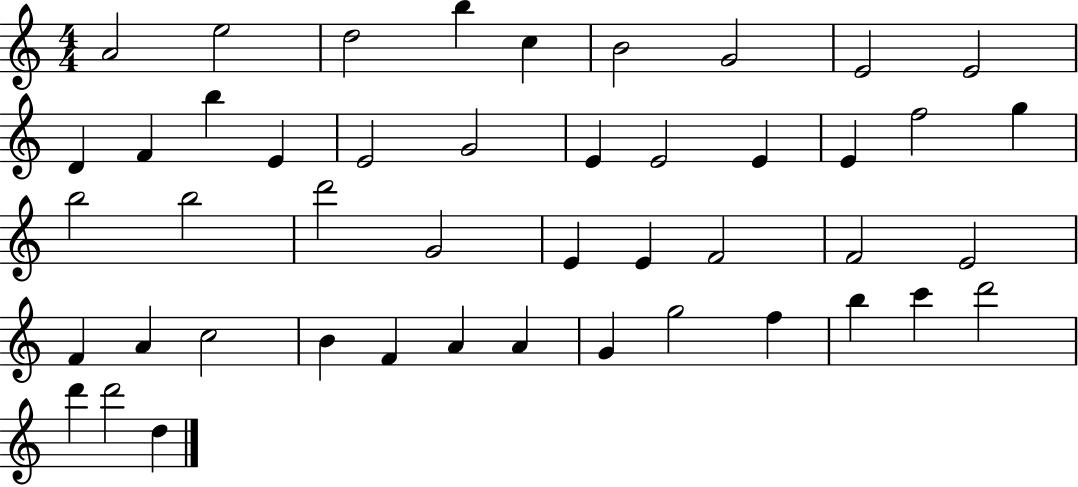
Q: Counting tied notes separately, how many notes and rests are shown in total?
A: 46